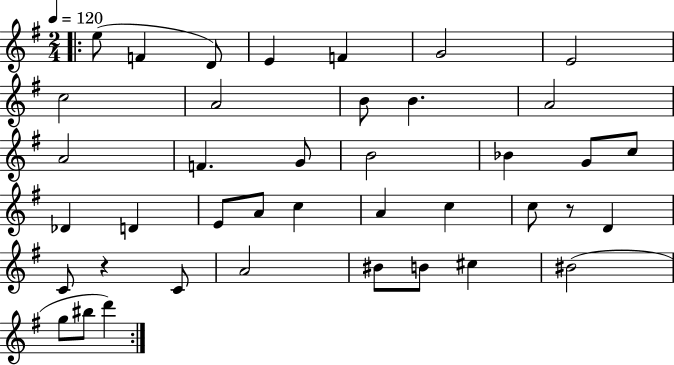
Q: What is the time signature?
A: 2/4